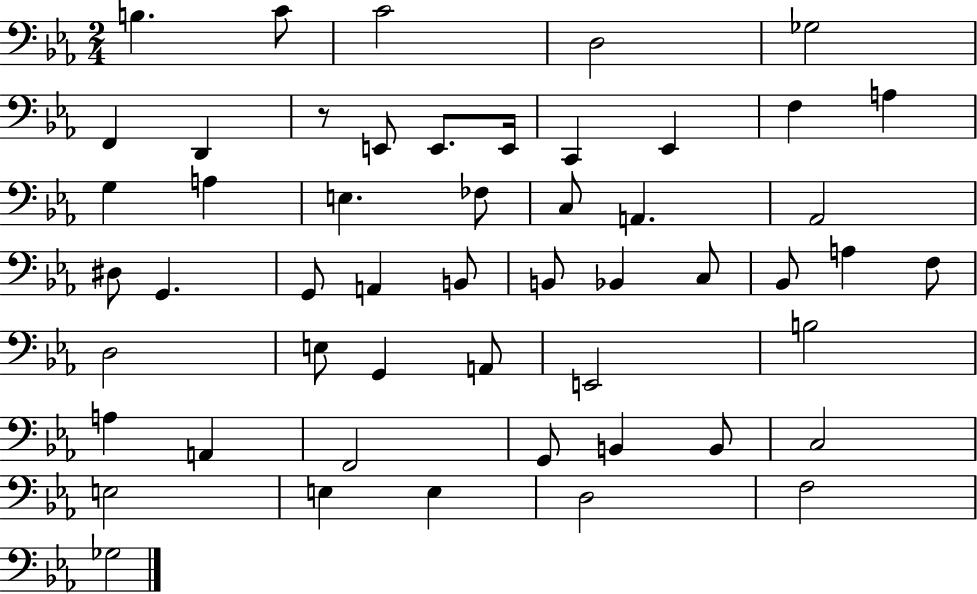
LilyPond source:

{
  \clef bass
  \numericTimeSignature
  \time 2/4
  \key ees \major
  b4. c'8 | c'2 | d2 | ges2 | \break f,4 d,4 | r8 e,8 e,8. e,16 | c,4 ees,4 | f4 a4 | \break g4 a4 | e4. fes8 | c8 a,4. | aes,2 | \break dis8 g,4. | g,8 a,4 b,8 | b,8 bes,4 c8 | bes,8 a4 f8 | \break d2 | e8 g,4 a,8 | e,2 | b2 | \break a4 a,4 | f,2 | g,8 b,4 b,8 | c2 | \break e2 | e4 e4 | d2 | f2 | \break ges2 | \bar "|."
}